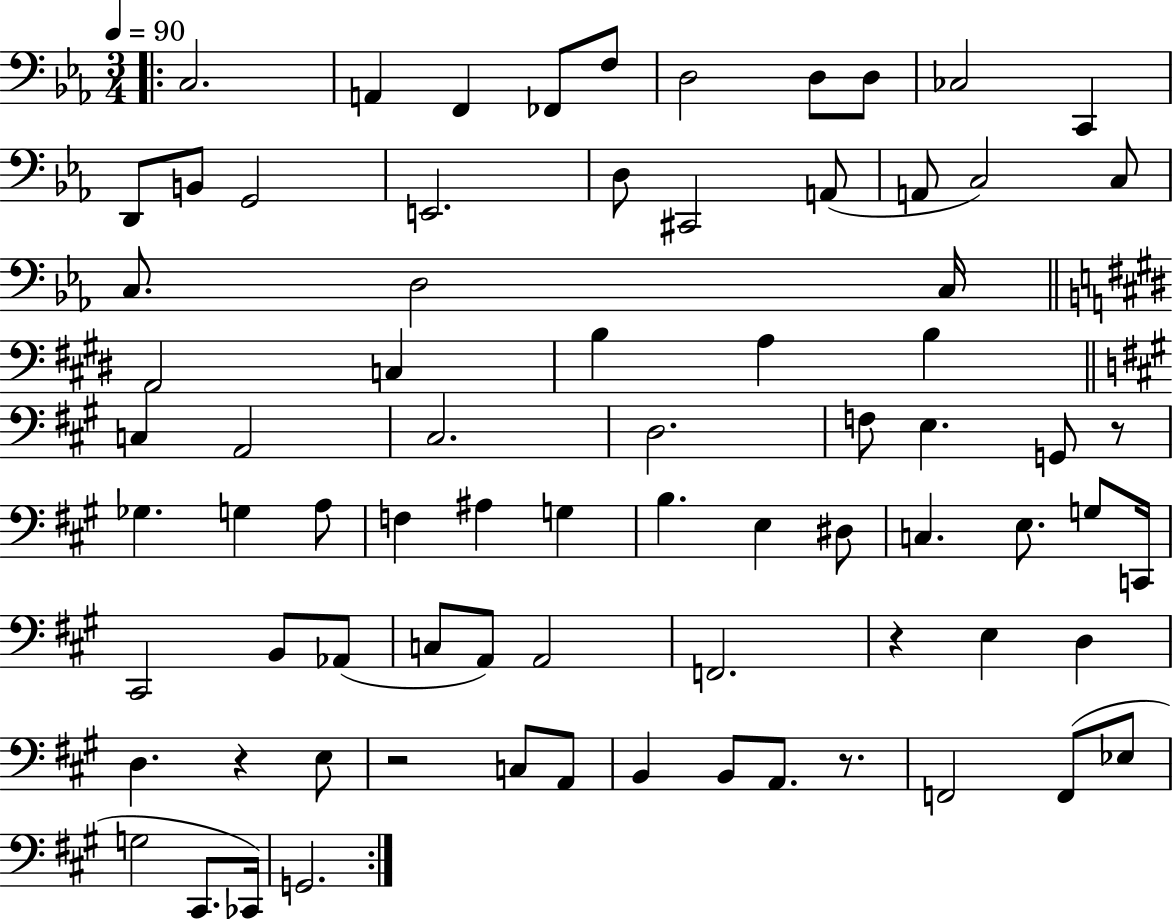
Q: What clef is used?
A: bass